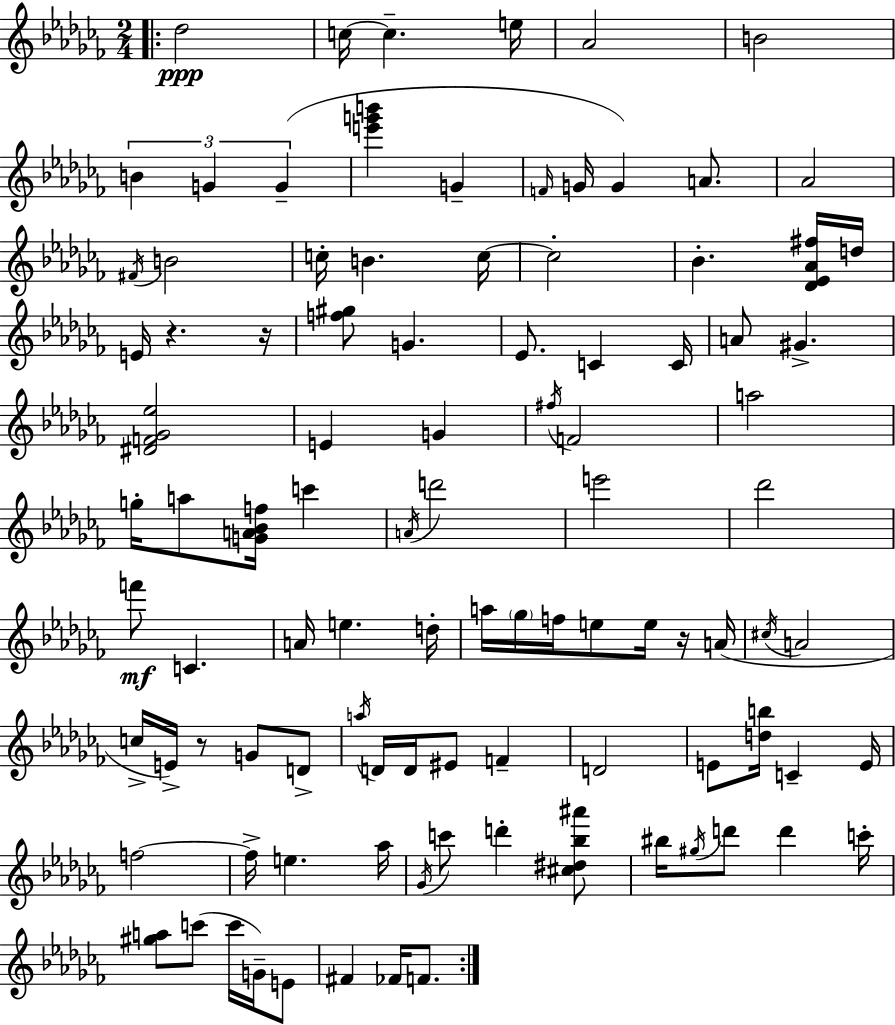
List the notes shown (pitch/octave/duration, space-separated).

Db5/h C5/s C5/q. E5/s Ab4/h B4/h 3(B4/q G4/q G4/q) [E6,G6,B6]/q G4/q {F4/s} G4/s G4/q A4/e. Ab4/h {F#4/s} B4/h C5/s B4/q. C5/s C5/h Bb4/q. [Db4,Eb4,Ab4,F#5]/s D5/s E4/s R/q. R/s [F5,G#5]/e G4/q. Eb4/e. C4/q C4/s A4/e G#4/q. [D#4,F4,Gb4,Eb5]/h E4/q G4/q {F#5/s} F4/h A5/h G5/s A5/e [G4,A4,Bb4,F5]/s C6/q {A4/s} D6/h E6/h Db6/h F6/e C4/q. A4/s E5/q. D5/s A5/s Gb5/s F5/s E5/e E5/s R/s A4/s {C#5/s} A4/h C5/s E4/s R/e G4/e D4/e {A5/s} D4/s D4/s E#4/e F4/q D4/h E4/e [D5,B5]/s C4/q E4/s F5/h F5/s E5/q. Ab5/s {Gb4/s} C6/e D6/q [C#5,D#5,Bb5,A#6]/e B#5/s {G#5/s} D6/e D6/q C6/s [G#5,A5]/e C6/e C6/s G4/s E4/e F#4/q Fb4/s F4/e.